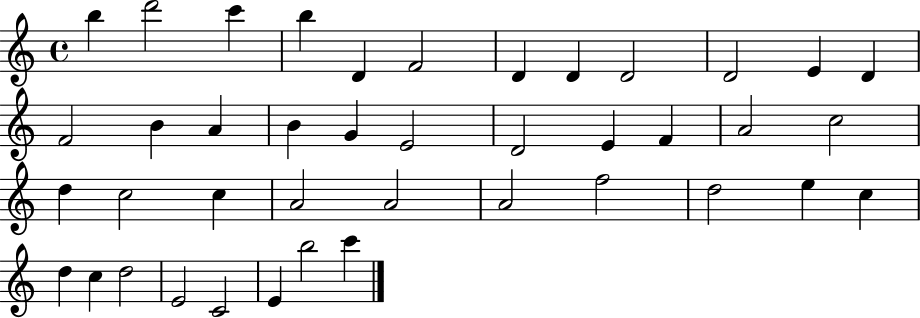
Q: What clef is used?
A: treble